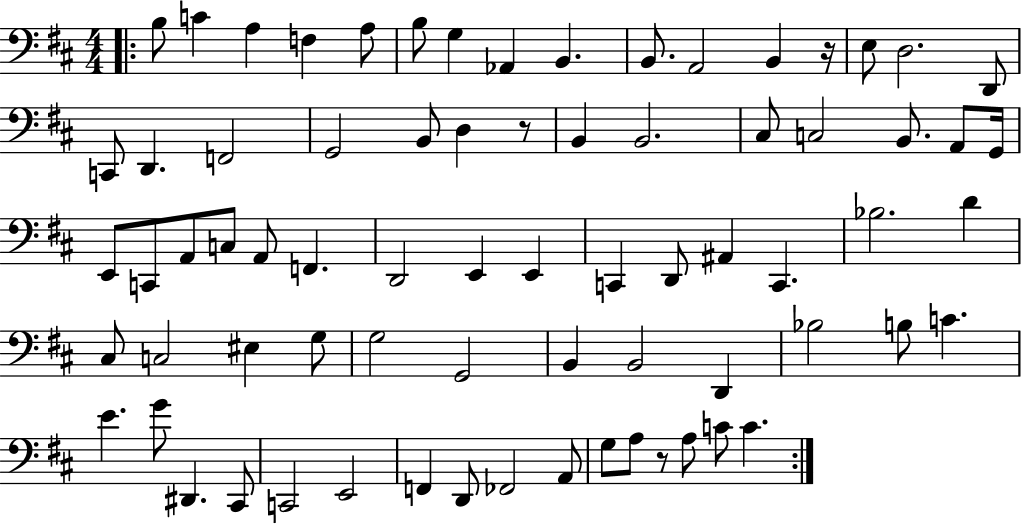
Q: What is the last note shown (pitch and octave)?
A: C4